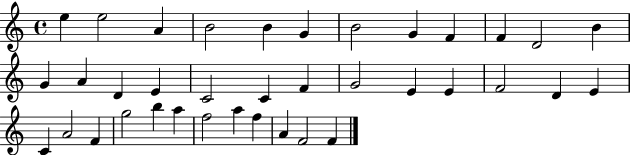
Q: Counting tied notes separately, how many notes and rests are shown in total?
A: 37